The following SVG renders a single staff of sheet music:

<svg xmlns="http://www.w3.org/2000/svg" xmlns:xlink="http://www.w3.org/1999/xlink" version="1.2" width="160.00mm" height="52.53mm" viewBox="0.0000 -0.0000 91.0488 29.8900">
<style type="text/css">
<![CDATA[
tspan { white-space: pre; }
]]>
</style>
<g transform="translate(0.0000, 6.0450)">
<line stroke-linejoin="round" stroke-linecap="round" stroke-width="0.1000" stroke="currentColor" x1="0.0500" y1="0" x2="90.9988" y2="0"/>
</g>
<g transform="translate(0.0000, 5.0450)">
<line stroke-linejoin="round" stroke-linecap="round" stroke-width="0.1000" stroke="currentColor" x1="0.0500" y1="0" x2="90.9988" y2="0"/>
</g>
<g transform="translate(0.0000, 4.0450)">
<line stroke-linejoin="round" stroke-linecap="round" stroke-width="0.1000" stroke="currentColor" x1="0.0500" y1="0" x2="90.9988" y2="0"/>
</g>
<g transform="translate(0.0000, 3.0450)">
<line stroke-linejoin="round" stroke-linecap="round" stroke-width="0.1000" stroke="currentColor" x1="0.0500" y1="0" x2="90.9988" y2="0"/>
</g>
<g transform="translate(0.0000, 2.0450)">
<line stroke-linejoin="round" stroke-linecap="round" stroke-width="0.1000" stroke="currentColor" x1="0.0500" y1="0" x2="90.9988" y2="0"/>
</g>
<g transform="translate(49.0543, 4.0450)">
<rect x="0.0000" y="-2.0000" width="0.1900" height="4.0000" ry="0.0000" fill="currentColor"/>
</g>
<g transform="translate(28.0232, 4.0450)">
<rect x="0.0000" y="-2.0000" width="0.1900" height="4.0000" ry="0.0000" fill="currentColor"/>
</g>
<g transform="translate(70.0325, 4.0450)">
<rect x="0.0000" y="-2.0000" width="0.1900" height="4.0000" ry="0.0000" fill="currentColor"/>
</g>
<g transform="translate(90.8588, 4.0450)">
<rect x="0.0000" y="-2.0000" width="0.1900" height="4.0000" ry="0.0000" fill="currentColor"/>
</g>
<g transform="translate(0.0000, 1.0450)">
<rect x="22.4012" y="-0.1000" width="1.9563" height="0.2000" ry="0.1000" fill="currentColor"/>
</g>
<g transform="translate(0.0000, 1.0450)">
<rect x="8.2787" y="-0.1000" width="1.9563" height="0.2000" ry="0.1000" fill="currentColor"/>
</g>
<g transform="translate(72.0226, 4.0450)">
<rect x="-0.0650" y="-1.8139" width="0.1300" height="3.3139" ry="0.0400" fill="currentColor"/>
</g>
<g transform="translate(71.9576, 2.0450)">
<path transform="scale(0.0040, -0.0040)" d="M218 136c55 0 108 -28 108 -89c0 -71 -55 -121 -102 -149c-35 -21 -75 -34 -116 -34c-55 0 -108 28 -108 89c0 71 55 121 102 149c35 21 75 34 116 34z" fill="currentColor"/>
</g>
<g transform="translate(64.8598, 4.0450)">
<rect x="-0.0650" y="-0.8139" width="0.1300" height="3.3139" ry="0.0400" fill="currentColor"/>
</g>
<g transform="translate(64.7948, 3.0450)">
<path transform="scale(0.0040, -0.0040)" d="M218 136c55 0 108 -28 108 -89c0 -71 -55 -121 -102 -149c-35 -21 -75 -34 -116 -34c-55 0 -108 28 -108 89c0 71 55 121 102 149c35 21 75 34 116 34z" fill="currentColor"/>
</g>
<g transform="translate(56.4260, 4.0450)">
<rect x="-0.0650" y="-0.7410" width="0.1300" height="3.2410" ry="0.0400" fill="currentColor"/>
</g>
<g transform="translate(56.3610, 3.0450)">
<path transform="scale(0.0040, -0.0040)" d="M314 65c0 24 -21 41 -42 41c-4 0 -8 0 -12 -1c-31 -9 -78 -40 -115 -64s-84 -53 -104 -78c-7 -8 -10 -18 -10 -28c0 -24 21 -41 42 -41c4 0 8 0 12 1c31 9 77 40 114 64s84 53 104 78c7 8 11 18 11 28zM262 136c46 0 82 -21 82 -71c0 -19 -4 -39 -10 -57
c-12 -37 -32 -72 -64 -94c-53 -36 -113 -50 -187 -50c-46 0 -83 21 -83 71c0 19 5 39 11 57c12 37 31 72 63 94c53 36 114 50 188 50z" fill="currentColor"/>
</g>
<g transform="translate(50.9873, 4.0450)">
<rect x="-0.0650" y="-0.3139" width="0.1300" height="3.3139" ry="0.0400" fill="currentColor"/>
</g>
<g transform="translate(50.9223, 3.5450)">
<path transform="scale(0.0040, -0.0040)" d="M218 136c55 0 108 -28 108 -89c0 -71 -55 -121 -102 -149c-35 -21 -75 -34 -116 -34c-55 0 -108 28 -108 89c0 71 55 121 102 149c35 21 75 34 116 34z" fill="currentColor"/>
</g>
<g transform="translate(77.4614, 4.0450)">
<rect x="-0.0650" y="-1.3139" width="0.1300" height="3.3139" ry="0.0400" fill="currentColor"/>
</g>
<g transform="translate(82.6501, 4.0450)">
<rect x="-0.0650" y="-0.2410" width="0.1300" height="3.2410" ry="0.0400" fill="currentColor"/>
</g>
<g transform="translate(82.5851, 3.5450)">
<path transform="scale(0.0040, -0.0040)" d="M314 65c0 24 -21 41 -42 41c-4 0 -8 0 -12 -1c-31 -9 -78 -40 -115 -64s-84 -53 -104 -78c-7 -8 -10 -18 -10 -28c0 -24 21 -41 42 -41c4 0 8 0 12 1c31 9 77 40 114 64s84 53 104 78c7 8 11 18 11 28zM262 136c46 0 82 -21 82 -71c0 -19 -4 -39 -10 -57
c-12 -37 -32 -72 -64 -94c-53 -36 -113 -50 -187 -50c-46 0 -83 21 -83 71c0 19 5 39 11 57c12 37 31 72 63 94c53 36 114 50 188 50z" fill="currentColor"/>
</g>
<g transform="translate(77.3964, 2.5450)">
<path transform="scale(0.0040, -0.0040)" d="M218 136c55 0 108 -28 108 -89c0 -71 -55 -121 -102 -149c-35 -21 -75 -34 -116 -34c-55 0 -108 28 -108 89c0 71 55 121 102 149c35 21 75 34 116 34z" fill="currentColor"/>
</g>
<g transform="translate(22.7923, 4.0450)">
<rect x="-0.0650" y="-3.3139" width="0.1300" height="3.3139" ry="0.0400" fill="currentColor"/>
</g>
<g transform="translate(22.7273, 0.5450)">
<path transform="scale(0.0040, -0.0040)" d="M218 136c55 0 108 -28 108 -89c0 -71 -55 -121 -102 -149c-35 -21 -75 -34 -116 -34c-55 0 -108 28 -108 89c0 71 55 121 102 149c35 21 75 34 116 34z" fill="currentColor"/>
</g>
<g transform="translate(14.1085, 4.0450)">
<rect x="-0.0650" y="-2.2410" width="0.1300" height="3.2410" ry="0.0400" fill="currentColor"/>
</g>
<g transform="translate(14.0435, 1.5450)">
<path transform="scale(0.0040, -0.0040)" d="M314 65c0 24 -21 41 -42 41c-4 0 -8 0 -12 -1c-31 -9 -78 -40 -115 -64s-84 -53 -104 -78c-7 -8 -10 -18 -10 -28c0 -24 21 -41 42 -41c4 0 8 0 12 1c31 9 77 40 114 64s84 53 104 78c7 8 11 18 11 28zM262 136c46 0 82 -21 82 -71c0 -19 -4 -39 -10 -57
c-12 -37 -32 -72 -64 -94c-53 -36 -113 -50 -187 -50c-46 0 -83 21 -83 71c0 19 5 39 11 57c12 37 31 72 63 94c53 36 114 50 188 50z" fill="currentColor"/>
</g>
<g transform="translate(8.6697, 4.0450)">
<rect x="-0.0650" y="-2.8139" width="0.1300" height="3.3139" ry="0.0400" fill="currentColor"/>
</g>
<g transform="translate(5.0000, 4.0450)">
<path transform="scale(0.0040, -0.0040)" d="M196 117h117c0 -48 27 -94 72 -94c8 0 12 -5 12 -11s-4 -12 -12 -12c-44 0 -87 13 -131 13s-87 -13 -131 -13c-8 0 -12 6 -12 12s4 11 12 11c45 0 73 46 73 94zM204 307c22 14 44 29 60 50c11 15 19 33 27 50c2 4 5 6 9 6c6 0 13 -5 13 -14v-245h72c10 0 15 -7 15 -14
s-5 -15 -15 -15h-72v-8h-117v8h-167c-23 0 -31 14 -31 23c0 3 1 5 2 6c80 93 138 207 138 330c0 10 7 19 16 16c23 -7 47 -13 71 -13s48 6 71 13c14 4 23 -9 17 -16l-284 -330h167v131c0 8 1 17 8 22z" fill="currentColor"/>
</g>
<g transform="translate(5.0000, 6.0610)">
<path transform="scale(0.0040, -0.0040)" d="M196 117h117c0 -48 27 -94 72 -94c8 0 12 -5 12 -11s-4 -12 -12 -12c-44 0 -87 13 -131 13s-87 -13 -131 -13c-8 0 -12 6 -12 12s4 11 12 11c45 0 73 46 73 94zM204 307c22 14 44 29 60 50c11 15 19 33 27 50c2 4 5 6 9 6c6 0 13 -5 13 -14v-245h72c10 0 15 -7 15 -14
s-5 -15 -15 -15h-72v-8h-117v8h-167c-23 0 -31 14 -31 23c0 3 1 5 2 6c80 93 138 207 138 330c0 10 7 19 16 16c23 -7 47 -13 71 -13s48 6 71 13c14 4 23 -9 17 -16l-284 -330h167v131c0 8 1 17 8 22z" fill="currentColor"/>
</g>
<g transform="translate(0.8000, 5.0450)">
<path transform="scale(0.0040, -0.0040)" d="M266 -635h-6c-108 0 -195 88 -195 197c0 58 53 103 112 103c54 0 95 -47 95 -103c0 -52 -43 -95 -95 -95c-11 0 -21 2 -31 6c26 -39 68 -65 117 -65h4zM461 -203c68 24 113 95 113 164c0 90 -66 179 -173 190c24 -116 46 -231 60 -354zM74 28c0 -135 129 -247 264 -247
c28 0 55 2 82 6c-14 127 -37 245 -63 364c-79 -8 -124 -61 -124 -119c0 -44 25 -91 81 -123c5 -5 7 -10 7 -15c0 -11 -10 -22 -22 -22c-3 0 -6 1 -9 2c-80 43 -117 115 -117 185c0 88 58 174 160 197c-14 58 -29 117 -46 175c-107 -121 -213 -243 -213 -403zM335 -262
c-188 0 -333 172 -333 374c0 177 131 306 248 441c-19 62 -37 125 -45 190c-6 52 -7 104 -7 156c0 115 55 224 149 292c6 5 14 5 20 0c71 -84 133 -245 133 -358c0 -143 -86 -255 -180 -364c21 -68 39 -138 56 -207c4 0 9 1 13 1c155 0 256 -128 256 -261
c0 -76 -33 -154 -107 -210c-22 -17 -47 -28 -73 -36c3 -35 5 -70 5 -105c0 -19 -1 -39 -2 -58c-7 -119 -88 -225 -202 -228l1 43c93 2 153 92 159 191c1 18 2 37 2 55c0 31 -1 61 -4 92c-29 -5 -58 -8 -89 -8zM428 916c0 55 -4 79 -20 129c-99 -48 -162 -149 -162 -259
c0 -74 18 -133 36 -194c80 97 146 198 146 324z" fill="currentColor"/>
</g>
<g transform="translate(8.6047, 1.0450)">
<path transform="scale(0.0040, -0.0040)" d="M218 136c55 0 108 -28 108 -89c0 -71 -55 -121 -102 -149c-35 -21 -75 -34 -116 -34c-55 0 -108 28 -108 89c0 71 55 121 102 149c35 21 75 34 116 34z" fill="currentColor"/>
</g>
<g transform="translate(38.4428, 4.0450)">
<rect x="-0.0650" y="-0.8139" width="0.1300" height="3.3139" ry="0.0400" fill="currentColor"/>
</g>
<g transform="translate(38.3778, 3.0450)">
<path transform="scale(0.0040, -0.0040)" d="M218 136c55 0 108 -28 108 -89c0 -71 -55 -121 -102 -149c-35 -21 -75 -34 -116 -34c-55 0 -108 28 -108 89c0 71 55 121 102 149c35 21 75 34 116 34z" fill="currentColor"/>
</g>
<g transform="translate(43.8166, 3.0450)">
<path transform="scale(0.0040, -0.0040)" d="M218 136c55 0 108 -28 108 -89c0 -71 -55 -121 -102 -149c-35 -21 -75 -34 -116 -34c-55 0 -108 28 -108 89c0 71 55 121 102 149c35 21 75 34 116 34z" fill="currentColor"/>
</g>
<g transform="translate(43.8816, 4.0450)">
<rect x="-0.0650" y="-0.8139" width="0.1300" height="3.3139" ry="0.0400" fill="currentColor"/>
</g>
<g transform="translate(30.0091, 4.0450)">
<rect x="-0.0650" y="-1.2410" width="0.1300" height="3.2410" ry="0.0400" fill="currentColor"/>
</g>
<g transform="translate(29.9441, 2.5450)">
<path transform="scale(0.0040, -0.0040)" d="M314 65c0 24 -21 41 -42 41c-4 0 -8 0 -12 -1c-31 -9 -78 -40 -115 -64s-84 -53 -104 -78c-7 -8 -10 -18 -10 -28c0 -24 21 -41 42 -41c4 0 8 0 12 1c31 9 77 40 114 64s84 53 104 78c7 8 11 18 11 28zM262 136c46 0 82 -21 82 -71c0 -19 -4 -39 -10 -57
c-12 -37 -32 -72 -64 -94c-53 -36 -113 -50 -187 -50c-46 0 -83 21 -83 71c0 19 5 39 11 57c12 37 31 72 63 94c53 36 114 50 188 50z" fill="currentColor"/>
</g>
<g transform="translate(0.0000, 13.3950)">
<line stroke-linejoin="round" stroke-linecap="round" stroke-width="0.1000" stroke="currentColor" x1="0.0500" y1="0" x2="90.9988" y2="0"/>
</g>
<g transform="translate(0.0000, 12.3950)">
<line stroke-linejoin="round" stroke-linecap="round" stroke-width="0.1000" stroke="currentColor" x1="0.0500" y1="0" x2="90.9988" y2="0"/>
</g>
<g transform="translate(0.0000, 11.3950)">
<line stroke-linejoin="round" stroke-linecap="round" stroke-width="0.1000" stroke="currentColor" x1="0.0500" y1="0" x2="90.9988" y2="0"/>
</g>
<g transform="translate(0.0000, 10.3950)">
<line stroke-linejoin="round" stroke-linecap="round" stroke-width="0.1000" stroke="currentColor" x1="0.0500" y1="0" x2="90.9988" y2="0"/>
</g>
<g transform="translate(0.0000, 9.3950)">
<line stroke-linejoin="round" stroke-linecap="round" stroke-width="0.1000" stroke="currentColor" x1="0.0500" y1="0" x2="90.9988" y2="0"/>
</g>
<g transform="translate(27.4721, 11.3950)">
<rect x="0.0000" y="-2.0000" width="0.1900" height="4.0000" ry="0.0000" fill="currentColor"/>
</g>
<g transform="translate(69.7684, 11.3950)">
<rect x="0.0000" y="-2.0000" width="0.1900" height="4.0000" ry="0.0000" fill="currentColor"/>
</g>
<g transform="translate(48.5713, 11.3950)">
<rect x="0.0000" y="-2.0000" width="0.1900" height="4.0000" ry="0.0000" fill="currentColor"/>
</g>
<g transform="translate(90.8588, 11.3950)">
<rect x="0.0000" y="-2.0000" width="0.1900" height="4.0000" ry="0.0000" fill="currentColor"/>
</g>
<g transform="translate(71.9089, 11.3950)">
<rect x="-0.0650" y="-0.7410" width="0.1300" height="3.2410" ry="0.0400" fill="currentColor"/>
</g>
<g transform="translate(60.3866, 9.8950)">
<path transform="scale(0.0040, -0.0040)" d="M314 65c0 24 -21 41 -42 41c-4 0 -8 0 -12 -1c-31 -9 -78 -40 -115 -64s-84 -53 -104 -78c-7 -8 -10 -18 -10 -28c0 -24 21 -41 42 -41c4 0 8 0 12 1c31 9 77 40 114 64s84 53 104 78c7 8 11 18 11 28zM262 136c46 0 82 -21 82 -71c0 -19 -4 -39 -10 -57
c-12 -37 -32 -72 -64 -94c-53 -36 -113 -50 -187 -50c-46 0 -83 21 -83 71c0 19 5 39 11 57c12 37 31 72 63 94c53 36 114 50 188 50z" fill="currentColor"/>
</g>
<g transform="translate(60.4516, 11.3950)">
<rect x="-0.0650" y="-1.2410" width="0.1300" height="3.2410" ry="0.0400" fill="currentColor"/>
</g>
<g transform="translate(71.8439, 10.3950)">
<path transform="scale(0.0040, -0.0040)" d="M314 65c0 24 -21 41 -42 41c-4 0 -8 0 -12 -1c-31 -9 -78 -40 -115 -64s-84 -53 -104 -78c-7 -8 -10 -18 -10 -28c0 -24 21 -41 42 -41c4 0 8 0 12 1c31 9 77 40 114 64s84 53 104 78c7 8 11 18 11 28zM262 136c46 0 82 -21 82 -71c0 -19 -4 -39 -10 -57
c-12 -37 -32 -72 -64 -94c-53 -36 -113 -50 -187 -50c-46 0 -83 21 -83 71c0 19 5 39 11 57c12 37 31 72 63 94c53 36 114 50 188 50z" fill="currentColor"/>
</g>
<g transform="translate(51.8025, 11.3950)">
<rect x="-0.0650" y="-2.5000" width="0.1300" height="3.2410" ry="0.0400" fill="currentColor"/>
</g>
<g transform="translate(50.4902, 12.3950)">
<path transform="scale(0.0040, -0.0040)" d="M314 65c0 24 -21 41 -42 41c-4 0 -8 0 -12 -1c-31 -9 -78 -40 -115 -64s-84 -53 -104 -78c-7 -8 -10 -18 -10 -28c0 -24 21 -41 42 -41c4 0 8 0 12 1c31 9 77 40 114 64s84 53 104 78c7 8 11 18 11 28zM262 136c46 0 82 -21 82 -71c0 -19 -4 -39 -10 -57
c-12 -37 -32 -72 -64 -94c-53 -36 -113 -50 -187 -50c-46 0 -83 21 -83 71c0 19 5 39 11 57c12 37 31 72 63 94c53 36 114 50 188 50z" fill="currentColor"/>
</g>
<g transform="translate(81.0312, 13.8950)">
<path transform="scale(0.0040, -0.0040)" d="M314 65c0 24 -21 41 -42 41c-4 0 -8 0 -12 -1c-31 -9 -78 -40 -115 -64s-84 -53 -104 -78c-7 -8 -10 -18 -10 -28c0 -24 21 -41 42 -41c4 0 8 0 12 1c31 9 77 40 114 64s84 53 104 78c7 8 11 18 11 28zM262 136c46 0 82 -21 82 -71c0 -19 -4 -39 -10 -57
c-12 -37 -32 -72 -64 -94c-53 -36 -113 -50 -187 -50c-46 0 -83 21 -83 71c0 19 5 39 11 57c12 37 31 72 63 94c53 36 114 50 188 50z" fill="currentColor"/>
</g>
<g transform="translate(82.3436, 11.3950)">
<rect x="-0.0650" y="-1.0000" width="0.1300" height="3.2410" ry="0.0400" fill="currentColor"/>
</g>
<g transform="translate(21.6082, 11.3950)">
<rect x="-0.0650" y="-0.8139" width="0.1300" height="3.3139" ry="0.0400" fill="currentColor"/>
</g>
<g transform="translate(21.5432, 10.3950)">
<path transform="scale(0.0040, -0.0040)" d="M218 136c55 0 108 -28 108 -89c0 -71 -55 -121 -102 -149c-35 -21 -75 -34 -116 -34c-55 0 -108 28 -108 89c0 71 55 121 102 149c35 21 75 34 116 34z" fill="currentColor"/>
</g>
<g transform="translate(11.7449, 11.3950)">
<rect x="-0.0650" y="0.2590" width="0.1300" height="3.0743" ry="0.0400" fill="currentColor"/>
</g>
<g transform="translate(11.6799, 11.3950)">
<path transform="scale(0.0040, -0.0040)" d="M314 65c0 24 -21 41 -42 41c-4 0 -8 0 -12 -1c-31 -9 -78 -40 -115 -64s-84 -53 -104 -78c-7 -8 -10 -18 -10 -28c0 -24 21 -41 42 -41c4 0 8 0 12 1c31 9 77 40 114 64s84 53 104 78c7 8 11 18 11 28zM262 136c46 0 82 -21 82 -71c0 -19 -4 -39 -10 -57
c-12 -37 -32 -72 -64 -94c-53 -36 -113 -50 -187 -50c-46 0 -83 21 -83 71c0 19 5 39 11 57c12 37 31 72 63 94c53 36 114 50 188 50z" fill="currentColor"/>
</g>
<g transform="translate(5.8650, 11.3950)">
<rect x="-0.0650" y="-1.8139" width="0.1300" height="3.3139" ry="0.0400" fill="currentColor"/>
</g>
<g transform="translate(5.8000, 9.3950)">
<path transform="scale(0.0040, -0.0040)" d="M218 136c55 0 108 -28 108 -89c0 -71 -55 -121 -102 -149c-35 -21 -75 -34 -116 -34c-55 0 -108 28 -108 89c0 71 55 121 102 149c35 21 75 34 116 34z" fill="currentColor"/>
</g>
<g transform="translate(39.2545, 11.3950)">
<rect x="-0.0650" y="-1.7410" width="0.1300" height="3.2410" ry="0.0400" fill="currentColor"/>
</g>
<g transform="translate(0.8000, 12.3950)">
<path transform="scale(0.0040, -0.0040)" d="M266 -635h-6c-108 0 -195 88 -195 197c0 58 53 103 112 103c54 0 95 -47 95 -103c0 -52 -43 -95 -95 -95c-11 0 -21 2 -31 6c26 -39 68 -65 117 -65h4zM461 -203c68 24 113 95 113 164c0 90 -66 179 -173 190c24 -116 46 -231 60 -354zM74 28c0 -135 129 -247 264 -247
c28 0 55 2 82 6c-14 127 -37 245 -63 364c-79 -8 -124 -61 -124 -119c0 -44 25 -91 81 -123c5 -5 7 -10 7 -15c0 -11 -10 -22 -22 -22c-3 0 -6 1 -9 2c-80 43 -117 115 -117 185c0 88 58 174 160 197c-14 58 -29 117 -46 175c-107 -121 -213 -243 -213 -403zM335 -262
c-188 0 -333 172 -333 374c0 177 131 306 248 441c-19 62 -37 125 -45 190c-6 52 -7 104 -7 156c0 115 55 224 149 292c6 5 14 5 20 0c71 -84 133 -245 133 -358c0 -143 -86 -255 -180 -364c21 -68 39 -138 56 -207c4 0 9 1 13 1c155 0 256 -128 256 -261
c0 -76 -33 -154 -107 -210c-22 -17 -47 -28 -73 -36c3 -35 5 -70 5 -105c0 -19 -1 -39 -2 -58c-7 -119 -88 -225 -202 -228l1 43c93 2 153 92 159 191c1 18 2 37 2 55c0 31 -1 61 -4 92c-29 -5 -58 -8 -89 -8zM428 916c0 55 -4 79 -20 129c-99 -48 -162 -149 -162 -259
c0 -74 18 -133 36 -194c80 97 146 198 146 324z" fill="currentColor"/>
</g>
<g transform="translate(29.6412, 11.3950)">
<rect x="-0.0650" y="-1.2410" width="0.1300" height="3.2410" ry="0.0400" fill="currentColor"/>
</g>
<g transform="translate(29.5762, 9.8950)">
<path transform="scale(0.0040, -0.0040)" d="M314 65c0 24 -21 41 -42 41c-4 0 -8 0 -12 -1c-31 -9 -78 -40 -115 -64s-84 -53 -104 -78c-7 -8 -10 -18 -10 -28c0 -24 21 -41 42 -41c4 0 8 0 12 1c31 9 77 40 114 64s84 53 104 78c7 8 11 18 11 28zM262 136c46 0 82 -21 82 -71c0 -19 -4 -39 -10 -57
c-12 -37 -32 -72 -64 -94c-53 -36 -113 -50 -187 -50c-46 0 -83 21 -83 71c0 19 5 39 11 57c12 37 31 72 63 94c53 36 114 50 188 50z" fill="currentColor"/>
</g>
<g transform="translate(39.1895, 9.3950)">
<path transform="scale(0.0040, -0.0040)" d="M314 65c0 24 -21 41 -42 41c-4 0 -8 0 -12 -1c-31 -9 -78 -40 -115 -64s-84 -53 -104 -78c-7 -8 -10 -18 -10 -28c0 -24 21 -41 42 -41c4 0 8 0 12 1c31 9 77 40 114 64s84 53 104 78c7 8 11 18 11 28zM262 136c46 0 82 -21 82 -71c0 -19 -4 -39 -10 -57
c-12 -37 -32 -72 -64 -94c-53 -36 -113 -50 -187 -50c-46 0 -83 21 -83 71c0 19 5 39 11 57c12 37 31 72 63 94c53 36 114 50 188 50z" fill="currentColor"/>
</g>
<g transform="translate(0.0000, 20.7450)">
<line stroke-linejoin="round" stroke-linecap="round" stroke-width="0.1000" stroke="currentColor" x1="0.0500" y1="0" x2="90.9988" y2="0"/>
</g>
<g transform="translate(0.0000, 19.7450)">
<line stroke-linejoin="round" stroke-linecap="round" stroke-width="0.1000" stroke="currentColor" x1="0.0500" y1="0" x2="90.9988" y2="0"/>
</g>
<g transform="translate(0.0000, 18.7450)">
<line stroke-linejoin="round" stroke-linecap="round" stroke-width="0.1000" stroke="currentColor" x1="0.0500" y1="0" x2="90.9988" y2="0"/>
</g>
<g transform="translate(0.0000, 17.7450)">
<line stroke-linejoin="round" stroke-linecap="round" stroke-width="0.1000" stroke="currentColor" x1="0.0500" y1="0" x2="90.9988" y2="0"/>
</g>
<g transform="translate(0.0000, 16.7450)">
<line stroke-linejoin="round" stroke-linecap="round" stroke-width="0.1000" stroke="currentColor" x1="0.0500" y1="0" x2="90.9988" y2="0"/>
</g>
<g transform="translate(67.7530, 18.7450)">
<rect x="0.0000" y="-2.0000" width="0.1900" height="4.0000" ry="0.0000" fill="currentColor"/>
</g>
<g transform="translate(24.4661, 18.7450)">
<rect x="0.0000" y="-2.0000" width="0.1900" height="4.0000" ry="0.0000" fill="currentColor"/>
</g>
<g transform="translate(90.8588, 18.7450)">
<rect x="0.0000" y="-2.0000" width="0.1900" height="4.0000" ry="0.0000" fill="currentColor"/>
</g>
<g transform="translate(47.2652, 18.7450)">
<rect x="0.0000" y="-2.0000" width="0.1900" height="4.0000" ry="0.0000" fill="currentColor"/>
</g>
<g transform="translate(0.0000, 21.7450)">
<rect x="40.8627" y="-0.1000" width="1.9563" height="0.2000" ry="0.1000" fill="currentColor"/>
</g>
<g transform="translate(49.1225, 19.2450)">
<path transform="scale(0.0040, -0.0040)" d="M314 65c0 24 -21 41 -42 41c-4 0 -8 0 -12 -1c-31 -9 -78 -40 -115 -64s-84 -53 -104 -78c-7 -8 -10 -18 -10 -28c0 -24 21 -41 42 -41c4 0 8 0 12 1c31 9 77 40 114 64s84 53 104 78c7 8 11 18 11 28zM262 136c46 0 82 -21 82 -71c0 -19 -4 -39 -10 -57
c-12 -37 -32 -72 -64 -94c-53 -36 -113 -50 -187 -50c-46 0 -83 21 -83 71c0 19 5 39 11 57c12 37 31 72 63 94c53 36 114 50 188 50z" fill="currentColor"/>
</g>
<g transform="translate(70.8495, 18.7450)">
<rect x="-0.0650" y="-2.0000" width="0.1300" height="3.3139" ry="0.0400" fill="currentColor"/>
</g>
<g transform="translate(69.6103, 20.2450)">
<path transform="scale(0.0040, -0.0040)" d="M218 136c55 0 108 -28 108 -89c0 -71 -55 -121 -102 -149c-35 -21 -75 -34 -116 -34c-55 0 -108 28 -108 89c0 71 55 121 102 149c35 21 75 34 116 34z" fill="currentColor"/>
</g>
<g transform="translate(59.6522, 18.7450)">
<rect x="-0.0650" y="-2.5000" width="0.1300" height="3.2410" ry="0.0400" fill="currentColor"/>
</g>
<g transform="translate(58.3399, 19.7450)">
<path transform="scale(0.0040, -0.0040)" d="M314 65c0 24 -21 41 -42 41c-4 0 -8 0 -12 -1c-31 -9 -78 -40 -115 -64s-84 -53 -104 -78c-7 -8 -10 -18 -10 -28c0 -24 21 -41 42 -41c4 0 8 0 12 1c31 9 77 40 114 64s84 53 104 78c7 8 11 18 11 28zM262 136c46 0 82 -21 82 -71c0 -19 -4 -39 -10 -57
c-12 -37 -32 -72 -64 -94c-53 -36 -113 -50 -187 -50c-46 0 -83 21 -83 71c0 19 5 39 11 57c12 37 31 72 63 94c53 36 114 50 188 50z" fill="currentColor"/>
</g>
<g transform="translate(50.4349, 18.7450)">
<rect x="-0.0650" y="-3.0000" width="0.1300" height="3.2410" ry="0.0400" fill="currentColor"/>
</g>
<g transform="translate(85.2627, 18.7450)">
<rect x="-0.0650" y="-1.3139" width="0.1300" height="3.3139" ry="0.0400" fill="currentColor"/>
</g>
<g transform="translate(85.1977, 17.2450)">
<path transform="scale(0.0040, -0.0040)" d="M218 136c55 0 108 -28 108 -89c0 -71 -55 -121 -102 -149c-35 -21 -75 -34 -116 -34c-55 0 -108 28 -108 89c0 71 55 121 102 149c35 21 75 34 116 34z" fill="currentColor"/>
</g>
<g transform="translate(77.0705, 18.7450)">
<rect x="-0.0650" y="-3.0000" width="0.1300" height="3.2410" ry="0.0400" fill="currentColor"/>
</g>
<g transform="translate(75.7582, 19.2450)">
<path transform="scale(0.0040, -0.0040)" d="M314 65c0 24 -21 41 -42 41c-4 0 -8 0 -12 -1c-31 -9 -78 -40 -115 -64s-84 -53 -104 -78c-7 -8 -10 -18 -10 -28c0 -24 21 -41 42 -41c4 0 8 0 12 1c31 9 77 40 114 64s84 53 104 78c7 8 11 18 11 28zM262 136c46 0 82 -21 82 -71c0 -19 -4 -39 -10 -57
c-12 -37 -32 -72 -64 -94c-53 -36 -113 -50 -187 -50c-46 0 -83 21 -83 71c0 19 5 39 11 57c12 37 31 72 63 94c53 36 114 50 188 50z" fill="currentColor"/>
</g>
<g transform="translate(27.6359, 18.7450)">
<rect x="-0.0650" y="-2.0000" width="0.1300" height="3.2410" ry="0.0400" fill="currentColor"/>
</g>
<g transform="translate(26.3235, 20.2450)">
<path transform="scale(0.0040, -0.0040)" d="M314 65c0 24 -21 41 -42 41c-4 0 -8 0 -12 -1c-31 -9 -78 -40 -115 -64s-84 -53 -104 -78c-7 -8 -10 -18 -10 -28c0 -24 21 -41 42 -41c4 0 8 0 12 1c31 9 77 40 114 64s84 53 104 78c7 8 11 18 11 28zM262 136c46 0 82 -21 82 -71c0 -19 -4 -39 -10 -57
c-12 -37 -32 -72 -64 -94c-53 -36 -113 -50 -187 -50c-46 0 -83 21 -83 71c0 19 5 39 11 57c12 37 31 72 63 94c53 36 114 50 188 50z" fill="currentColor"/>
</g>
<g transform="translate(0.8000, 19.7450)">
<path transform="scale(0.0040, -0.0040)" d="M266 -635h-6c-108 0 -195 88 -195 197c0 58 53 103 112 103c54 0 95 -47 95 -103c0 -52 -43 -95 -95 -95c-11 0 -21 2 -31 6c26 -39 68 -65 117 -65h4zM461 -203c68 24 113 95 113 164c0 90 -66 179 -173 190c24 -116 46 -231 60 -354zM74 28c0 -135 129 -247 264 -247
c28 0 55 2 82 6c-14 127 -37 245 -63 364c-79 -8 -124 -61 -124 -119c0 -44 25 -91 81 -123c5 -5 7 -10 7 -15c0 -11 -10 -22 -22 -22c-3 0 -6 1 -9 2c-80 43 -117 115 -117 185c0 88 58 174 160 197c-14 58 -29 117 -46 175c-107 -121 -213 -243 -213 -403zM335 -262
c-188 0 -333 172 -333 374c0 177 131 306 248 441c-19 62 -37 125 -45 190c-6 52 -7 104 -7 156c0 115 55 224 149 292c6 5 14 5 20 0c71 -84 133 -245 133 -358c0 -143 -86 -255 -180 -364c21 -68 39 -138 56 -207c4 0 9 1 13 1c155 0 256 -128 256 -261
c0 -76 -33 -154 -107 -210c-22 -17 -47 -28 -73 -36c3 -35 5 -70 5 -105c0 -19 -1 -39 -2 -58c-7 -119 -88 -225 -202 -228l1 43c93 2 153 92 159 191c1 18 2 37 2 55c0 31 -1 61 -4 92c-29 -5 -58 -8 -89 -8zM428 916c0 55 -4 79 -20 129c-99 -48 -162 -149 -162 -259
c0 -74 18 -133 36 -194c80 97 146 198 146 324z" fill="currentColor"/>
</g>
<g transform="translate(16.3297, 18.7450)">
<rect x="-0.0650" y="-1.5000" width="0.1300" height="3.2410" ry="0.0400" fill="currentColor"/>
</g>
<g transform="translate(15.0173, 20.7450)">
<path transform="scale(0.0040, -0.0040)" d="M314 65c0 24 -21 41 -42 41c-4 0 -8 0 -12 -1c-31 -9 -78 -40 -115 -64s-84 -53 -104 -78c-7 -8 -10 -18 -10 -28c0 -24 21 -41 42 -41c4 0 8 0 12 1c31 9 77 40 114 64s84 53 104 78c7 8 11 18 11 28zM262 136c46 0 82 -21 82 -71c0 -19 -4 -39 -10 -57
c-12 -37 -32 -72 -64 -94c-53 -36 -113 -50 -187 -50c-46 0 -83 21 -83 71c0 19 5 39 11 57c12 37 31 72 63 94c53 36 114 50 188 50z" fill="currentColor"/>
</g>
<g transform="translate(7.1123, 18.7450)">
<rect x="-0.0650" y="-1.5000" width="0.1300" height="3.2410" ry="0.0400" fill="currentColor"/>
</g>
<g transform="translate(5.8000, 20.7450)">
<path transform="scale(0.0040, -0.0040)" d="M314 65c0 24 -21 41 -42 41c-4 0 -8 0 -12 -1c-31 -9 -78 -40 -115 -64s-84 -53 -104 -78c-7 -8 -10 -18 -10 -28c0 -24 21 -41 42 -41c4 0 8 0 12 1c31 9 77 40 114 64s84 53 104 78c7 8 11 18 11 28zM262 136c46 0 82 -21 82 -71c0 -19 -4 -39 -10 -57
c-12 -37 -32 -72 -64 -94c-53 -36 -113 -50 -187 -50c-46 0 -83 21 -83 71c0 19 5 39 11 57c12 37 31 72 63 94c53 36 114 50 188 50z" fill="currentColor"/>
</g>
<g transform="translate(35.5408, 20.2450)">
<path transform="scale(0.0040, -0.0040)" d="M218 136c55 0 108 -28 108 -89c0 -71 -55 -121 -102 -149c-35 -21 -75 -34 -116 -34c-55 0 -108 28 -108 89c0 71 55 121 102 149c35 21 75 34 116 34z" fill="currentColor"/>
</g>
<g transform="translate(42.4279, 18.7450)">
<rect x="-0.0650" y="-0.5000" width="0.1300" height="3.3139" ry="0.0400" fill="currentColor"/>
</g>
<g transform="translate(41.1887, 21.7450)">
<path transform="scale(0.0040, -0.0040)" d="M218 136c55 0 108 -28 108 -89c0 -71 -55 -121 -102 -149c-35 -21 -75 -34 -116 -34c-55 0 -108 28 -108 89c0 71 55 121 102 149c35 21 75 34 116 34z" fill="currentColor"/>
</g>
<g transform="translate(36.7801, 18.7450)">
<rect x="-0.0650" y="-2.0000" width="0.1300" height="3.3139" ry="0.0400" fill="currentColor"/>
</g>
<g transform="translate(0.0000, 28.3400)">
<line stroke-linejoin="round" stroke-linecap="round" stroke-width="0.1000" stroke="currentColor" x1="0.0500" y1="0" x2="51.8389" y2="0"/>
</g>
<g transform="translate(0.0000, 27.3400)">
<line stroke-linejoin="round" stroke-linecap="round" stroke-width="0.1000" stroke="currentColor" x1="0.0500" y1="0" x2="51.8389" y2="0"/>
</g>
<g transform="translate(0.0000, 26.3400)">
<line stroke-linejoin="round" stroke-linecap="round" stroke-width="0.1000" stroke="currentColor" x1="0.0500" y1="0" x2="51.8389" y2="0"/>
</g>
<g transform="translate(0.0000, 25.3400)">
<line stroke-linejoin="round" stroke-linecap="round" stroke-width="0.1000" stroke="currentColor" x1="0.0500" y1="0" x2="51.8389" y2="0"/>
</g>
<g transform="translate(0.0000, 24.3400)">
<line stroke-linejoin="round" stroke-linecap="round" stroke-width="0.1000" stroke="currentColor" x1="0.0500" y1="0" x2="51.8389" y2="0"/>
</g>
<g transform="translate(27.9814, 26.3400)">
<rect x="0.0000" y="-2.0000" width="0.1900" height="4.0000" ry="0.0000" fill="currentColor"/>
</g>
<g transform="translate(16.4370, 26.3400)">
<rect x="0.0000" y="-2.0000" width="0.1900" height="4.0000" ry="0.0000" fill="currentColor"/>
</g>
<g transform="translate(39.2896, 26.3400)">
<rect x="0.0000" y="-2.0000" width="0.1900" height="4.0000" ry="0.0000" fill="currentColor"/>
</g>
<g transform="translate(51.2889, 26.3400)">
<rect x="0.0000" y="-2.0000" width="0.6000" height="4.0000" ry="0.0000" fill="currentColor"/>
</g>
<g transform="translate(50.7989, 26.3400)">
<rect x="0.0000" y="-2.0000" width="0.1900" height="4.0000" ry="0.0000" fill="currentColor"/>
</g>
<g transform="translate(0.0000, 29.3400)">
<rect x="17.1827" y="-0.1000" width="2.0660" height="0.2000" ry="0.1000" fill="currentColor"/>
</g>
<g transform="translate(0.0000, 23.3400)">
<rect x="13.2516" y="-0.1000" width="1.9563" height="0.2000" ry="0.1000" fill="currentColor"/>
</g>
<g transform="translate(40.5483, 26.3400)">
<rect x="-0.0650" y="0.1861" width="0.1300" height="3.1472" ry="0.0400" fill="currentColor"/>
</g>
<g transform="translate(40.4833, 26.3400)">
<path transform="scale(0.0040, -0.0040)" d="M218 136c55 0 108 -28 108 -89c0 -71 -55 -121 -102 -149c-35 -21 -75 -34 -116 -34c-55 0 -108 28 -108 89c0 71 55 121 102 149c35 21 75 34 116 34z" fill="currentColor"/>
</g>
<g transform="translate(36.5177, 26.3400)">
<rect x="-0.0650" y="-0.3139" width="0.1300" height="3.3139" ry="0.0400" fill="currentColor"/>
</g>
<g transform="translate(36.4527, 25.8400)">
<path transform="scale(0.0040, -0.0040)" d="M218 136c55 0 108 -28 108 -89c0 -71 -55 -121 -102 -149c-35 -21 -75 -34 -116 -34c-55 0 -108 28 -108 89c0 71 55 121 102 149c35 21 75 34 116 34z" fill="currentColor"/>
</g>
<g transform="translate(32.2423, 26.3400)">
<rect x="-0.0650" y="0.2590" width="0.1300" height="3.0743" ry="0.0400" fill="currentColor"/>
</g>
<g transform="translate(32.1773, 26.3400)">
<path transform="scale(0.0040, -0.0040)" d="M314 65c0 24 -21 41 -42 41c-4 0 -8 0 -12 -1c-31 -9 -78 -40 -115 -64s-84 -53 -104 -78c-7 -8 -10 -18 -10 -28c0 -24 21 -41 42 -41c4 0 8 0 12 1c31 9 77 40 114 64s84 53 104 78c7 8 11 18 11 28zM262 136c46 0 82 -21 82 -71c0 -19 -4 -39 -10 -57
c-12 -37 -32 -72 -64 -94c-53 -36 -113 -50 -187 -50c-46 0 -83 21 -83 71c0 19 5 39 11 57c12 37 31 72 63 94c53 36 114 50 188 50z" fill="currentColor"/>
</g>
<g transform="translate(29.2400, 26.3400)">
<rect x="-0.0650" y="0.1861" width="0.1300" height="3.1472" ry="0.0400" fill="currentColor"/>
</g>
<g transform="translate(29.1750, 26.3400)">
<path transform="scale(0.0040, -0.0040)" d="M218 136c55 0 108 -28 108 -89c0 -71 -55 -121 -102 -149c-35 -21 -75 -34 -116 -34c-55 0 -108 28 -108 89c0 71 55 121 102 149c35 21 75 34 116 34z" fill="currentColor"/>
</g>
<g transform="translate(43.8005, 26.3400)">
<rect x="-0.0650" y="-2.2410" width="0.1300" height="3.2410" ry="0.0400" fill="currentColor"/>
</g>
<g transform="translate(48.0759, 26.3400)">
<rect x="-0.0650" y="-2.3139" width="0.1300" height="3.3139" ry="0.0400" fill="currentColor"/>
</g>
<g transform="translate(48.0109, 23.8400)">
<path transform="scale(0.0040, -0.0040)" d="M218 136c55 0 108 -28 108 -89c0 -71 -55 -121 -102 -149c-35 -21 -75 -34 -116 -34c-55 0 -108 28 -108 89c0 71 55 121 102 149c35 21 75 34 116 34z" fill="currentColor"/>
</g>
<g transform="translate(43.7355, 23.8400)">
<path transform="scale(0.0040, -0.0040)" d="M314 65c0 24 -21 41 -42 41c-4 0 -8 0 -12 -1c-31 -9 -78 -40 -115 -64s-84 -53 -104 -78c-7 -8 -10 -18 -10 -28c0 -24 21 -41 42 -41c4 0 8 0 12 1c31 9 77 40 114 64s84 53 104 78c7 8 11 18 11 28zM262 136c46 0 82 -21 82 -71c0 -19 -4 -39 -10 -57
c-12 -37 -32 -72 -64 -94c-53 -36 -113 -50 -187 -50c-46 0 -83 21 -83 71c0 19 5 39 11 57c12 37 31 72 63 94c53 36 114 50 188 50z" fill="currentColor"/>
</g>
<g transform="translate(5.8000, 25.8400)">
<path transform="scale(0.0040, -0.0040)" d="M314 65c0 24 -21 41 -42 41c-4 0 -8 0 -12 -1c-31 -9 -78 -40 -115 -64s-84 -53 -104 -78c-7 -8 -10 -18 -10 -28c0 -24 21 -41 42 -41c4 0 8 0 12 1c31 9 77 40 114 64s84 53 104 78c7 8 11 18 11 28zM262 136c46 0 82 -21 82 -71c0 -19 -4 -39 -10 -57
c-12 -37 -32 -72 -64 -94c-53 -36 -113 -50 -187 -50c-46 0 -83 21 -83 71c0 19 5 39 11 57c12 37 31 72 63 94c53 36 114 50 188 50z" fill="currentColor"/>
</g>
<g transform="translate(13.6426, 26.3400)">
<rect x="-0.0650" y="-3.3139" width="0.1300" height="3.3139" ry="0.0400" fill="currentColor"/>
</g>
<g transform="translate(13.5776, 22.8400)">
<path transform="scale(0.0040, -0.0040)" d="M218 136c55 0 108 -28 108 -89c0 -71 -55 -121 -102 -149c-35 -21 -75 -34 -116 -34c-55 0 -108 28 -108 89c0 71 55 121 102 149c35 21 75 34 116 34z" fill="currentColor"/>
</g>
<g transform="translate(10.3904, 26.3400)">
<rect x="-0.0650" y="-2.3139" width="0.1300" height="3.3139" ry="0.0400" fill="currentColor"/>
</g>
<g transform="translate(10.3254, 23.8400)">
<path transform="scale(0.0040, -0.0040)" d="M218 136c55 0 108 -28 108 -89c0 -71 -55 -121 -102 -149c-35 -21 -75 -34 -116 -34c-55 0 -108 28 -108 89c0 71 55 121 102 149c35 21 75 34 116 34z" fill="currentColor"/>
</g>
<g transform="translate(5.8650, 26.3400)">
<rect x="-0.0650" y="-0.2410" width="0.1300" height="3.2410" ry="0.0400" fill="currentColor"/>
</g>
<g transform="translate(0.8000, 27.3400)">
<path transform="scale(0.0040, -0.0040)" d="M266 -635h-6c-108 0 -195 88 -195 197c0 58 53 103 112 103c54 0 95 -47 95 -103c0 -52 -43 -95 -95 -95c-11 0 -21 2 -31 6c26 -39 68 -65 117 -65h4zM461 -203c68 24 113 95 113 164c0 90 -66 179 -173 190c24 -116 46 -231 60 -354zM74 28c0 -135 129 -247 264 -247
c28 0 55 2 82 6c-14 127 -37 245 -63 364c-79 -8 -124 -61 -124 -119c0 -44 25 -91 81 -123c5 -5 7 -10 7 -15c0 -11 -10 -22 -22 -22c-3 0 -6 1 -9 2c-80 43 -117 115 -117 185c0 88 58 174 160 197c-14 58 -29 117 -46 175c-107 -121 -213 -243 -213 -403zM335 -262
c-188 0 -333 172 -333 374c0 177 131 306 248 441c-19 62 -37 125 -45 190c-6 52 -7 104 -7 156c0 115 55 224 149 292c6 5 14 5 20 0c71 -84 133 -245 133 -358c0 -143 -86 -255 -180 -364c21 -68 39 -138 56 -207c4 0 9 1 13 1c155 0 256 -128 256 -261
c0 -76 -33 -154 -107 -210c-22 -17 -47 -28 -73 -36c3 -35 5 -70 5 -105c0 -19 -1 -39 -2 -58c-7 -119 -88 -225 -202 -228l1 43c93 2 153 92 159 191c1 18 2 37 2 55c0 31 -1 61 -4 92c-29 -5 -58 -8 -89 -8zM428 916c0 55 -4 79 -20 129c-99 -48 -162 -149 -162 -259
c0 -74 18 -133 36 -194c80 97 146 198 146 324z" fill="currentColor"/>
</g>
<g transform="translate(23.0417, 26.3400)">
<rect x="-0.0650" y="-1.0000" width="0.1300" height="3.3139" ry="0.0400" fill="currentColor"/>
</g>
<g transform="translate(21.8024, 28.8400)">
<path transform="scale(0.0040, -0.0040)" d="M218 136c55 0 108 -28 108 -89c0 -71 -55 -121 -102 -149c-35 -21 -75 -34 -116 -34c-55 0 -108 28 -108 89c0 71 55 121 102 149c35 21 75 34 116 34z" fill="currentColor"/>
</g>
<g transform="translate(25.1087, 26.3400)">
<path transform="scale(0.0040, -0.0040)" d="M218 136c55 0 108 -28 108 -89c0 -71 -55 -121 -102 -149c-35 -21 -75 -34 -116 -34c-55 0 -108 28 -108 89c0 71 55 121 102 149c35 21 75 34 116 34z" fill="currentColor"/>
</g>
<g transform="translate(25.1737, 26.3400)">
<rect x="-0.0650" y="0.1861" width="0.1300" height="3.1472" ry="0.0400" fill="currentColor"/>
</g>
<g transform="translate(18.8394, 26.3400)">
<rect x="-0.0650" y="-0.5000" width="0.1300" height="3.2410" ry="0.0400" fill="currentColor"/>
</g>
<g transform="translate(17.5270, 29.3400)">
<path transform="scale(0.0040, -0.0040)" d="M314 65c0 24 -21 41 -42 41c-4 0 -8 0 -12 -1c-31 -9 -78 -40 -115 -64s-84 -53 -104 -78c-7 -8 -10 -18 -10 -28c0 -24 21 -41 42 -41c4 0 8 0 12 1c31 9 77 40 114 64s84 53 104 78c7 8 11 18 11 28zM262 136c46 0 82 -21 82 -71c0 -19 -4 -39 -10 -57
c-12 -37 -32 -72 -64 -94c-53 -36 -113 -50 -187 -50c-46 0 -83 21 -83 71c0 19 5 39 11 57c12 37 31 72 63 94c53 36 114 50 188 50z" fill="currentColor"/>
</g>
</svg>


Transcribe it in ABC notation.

X:1
T:
M:4/4
L:1/8
K:C
a2 g4 b2 | e4 d2 d2 | c2 d4 d2 | f2 e2 c4 |
f2 B4 d2 | e4 f4 | G4 e4 | d4 D4 |
E4 E4 | F4 F2 C2 | A4 G4 | F2 A4 e2 |
c4 g2 b2 | C4 D2 B2 | B2 B4 c2 | B2 g4 g2 |]